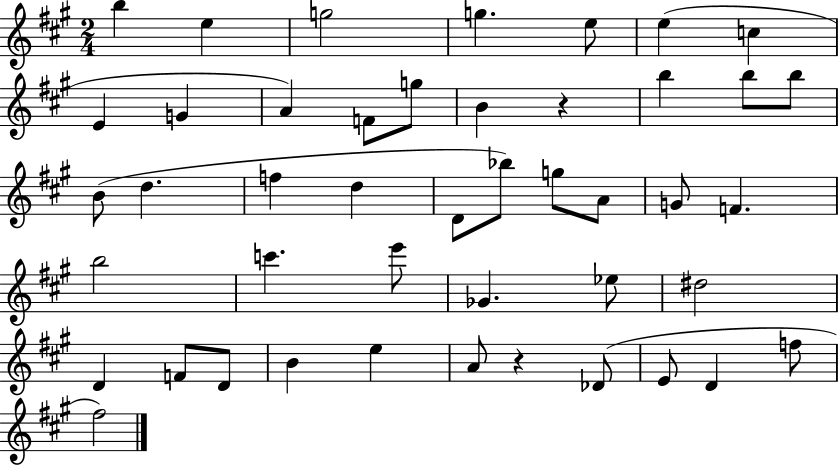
{
  \clef treble
  \numericTimeSignature
  \time 2/4
  \key a \major
  b''4 e''4 | g''2 | g''4. e''8 | e''4( c''4 | \break e'4 g'4 | a'4) f'8 g''8 | b'4 r4 | b''4 b''8 b''8 | \break b'8( d''4. | f''4 d''4 | d'8 bes''8) g''8 a'8 | g'8 f'4. | \break b''2 | c'''4. e'''8 | ges'4. ees''8 | dis''2 | \break d'4 f'8 d'8 | b'4 e''4 | a'8 r4 des'8( | e'8 d'4 f''8 | \break fis''2) | \bar "|."
}